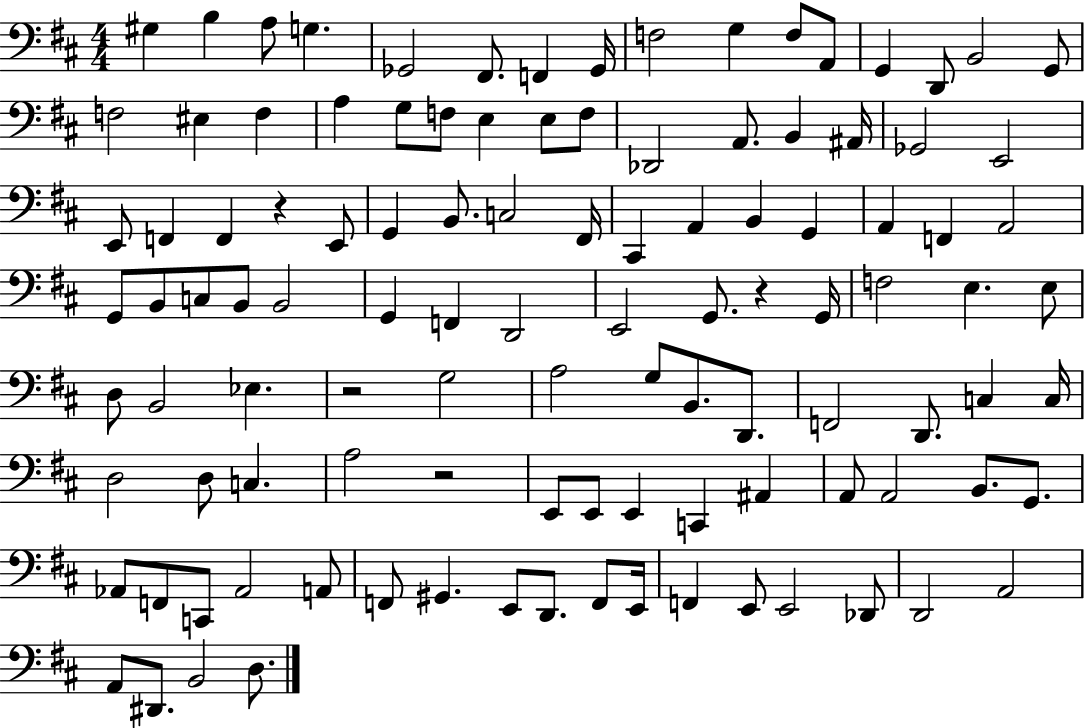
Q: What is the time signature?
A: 4/4